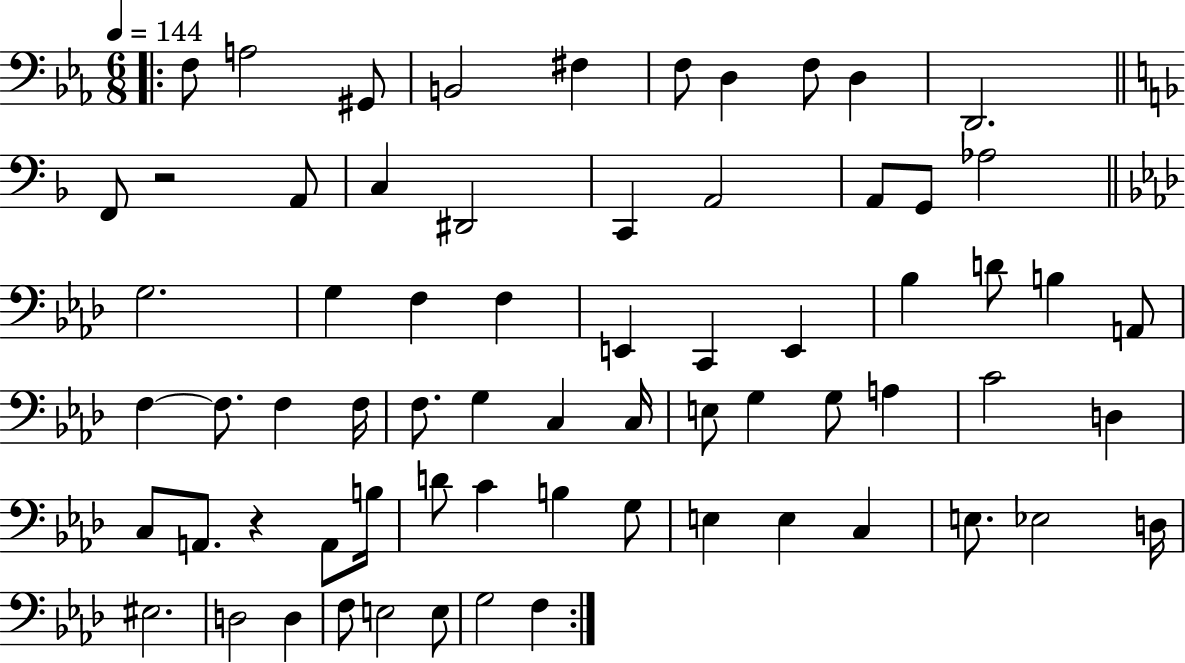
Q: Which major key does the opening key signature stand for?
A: Eb major